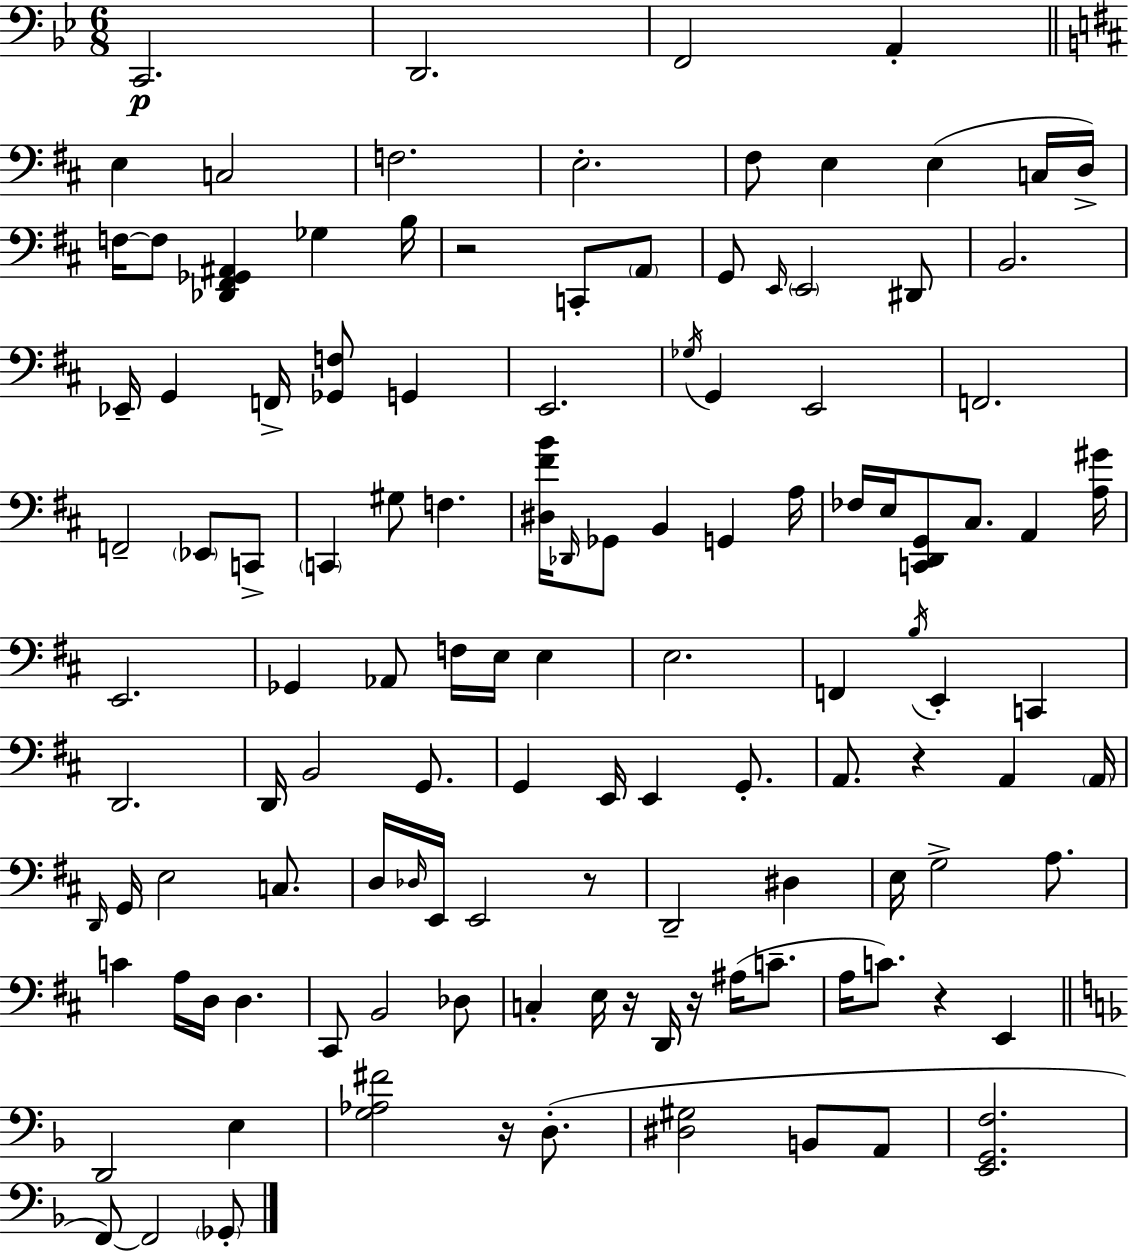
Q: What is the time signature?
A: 6/8